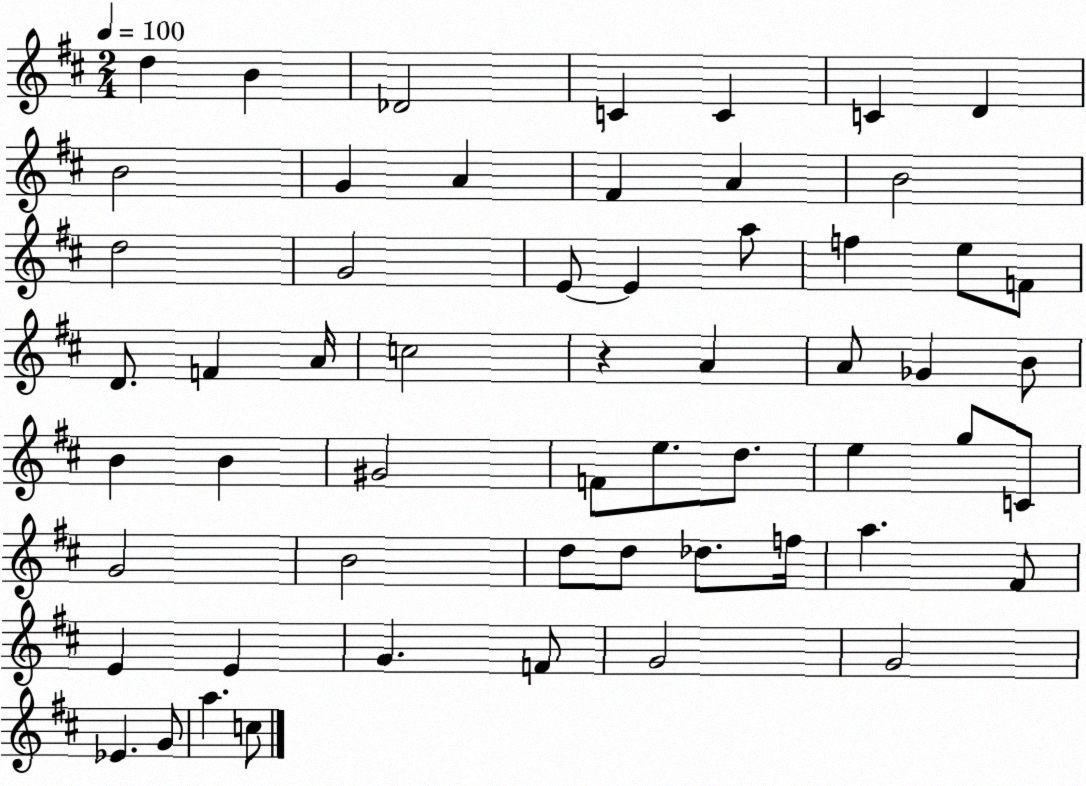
X:1
T:
M:2/4
L:1/8
Q:1/4=100
K:D
d2 B2 | _D4 | =C2 =C2 | =C2 D2 |
B4 | G2 A2 | F2 A2 | B4 |
d4 | G4 | E- E2 a | =f2 e =F |
D3/2 =F2 A/2 | =c4 | z2 A2 | A _G2 B |
B2 B2 | ^G4 | =F e3/2 d3/2 | e2 g =C |
G4 | B4 | d d _d3/2 =f/2 | a3 F |
E2 E2 | G3 =F | G4 | G4 |
_E3 G | a3 =c |]